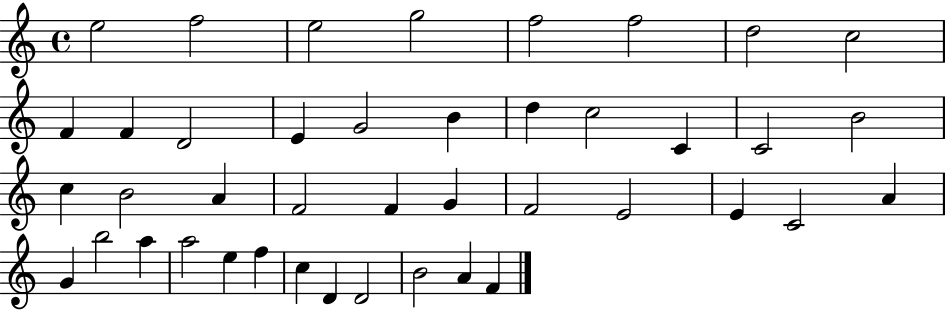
E5/h F5/h E5/h G5/h F5/h F5/h D5/h C5/h F4/q F4/q D4/h E4/q G4/h B4/q D5/q C5/h C4/q C4/h B4/h C5/q B4/h A4/q F4/h F4/q G4/q F4/h E4/h E4/q C4/h A4/q G4/q B5/h A5/q A5/h E5/q F5/q C5/q D4/q D4/h B4/h A4/q F4/q